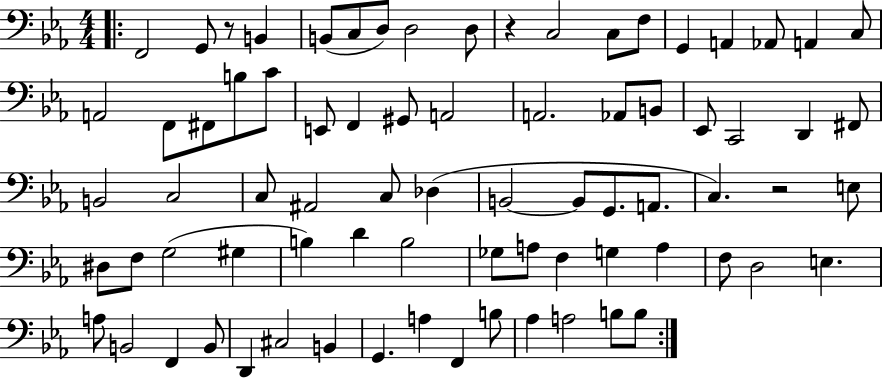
X:1
T:
M:4/4
L:1/8
K:Eb clef=bass
|: F,,4 G,, z =B,,2 | (=B,, C, D,) D,4 D, | z2 C,4 C, F, | G,,2 =A,,2 _A,, =A,,2 C, |
=A,,4 F,, ^F,, =B, C | =E,, F,,2 ^G,, =A,,4 | =A,,6 _A,, =B,, | E,, C,,4 D,,2 ^F,, |
=B,,4 C,4 | C, ^A,,4 C, (_D,2 | =B,,4- =B,, G,,3/2 =A,,3/2 | C,3) z4 =E, |
^D, F, (G,4 ^G,2 | =B,2) D2 =B,4 | _G, =A, F,2 =G,2 =A,2 | F, D,4 =E,3 |
=A, =B,,4 F,,2 =B,, | D,,2 ^C,4 =B,,2 | G,,3 =A,2 F,,2 =B, | A,2 =A,4 =B, =B, :|